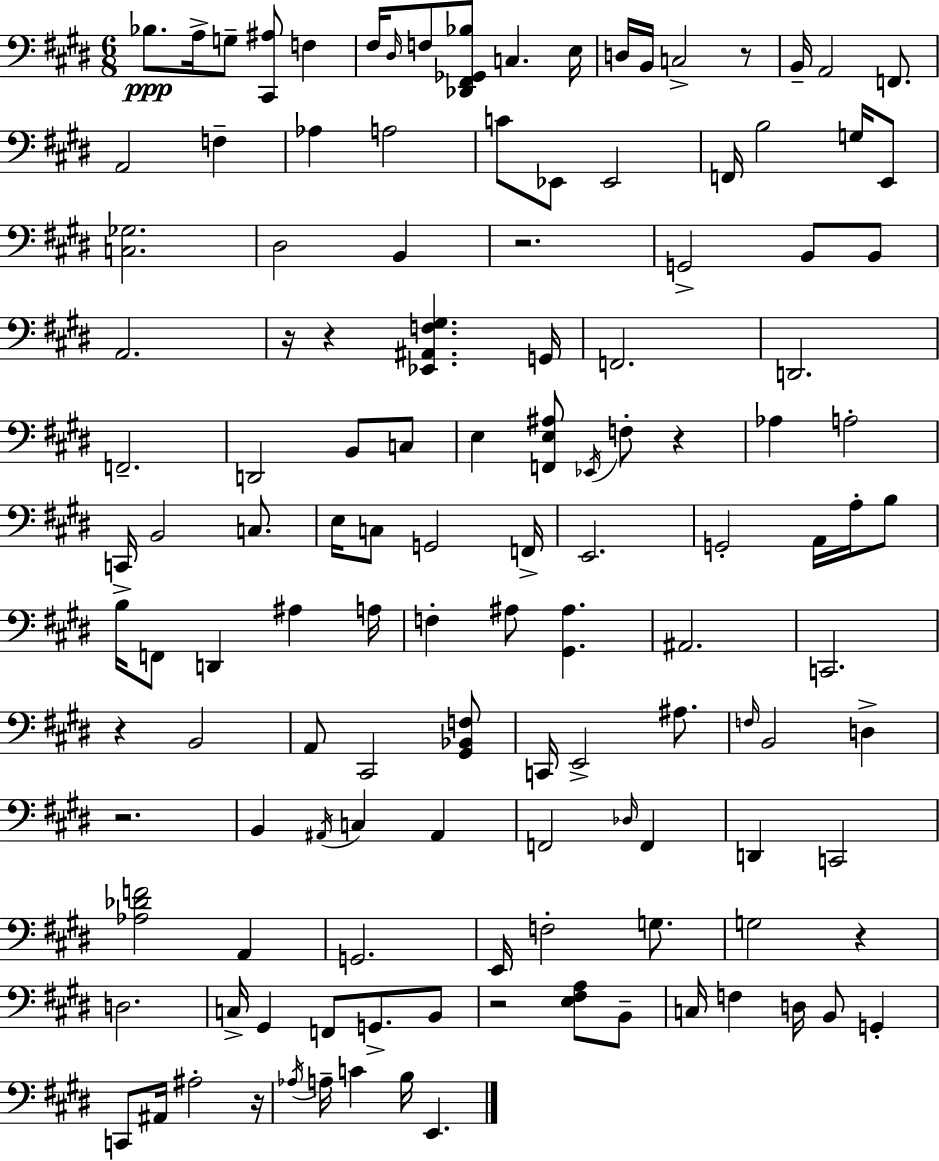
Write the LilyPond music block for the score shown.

{
  \clef bass
  \numericTimeSignature
  \time 6/8
  \key e \major
  bes8.\ppp a16-> g8-- <cis, ais>8 f4 | fis16 \grace { dis16 } f8 <des, fis, ges, bes>8 c4. e16 | d16 b,16 c2-> r8 | b,16-- a,2 f,8. | \break a,2 f4-- | aes4 a2 | c'8 ees,8 ees,2 | f,16 b2 g16 e,8 | \break <c ges>2. | dis2 b,4 | r2. | g,2-> b,8 b,8 | \break a,2. | r16 r4 <ees, ais, f gis>4. g,16 | f,2. | d,2. | \break f,2.-- | d,2 b,8 c8 | e4 <f, e ais>8 \acciaccatura { ees,16 } f8-. r4 | aes4 a2-. | \break c,16-> b,2 c8. | e16 c8 g,2 f,16-> | e,2. | g,2-. a,16 a16-. b8 | \break b16 f,8 d,4 ais4 a16 | f4-. ais8 <gis, ais>4. | ais,2. | c,2. | \break r4 b,2 | a,8 cis,2 <gis, bes, f>8 | c,16 e,2-> ais8. | \grace { f16 } b,2 d4-> | \break r2. | b,4 \acciaccatura { ais,16 } c4 ais,4 | f,2 \grace { des16 } f,4 | d,4 c,2 | \break <aes des' f'>2 a,4 | g,2. | e,16 f2-. g8. | g2 r4 | \break d2. | c16-> gis,4 f,8 g,8.-> b,8 | r2 <e fis a>8 b,8-- | c16 f4 d16 b,8 g,4-. | \break c,8 ais,16 ais2-. r16 | \acciaccatura { aes16 } a16-- c'4 b16 e,4. | \bar "|."
}